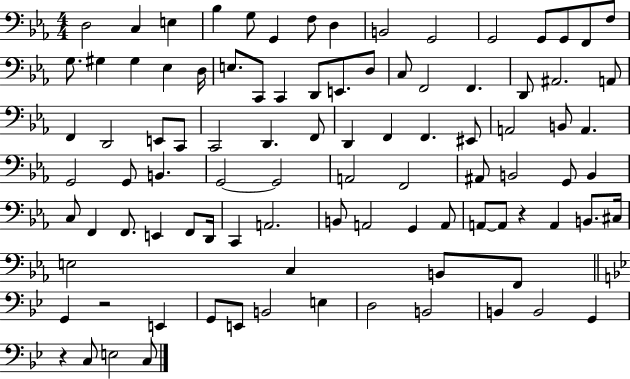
D3/h C3/q E3/q Bb3/q G3/e G2/q F3/e D3/q B2/h G2/h G2/h G2/e G2/e F2/e F3/e G3/e. G#3/q G#3/q Eb3/q D3/s E3/e. C2/e C2/q D2/e E2/e. D3/e C3/e F2/h F2/q. D2/e A#2/h. A2/e F2/q D2/h E2/e C2/e C2/h D2/q. F2/e D2/q F2/q F2/q. E#2/e A2/h B2/e A2/q. G2/h G2/e B2/q. G2/h G2/h A2/h F2/h A#2/e B2/h G2/e B2/q C3/e F2/q F2/e. E2/q F2/e D2/s C2/q A2/h. B2/e A2/h G2/q A2/e A2/e A2/e R/q A2/q B2/e. C#3/s E3/h C3/q B2/e F2/e G2/q R/h E2/q G2/e E2/e B2/h E3/q D3/h B2/h B2/q B2/h G2/q R/q C3/e E3/h C3/e